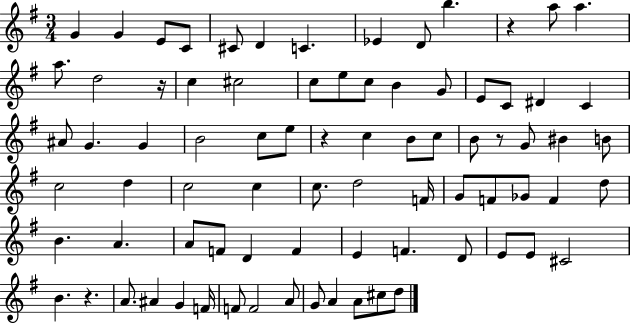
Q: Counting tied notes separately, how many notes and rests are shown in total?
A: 80